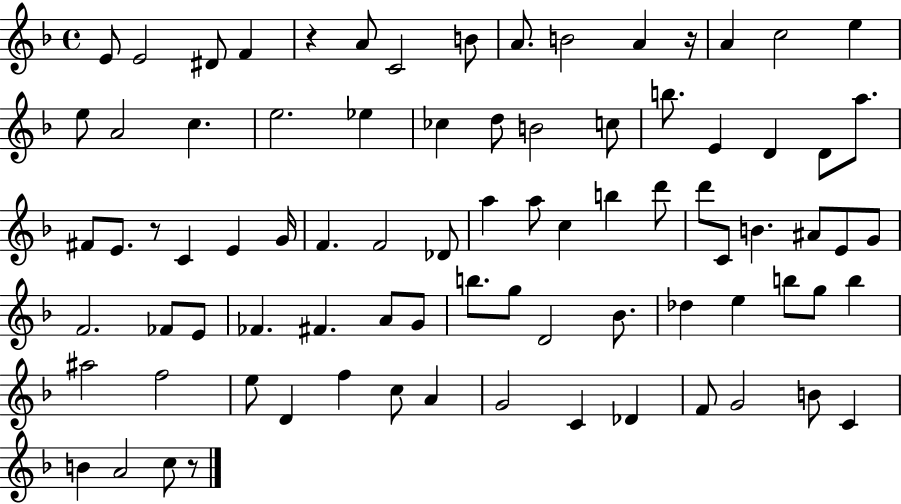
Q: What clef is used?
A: treble